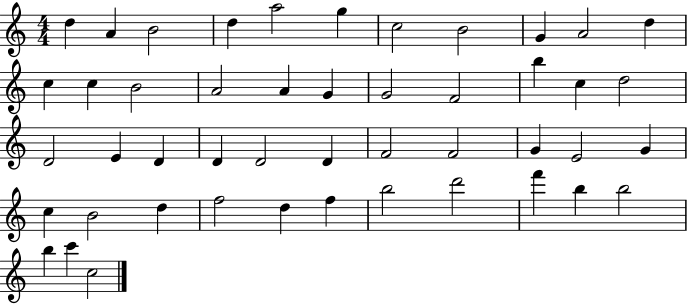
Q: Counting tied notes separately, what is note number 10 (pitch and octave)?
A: A4